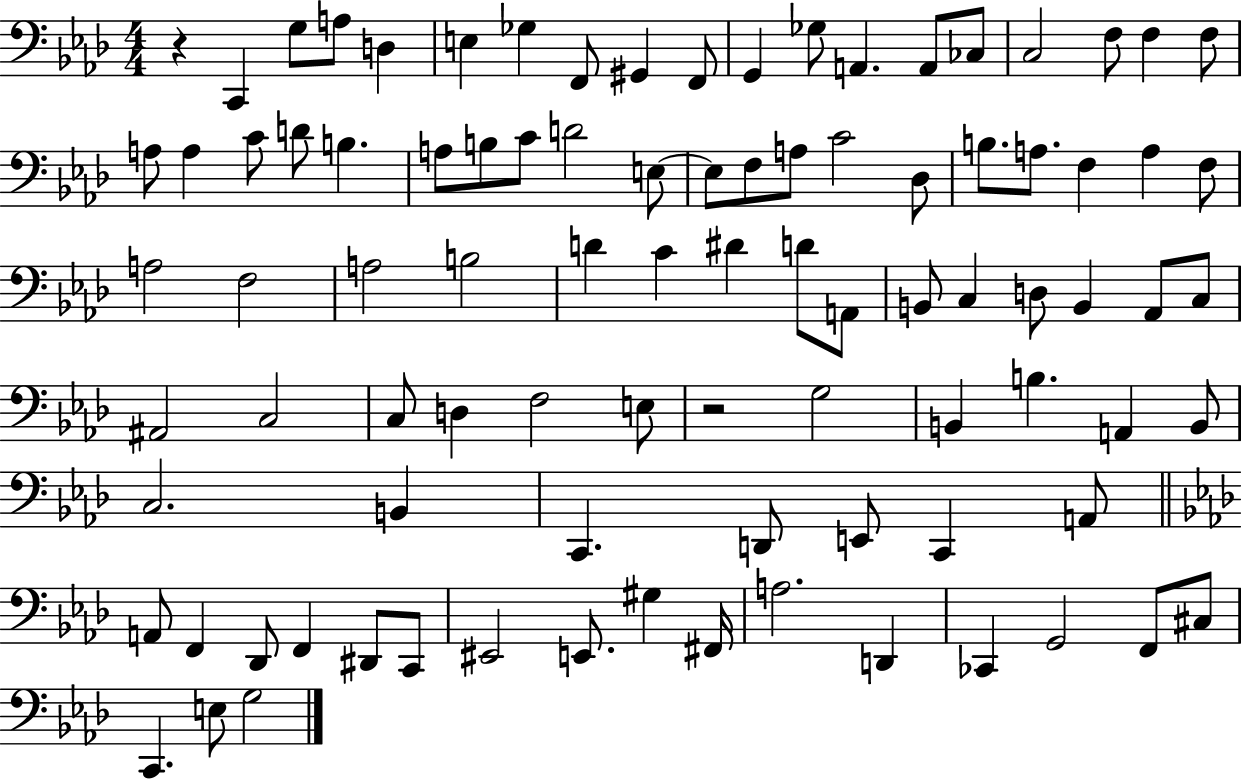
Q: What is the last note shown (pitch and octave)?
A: G3